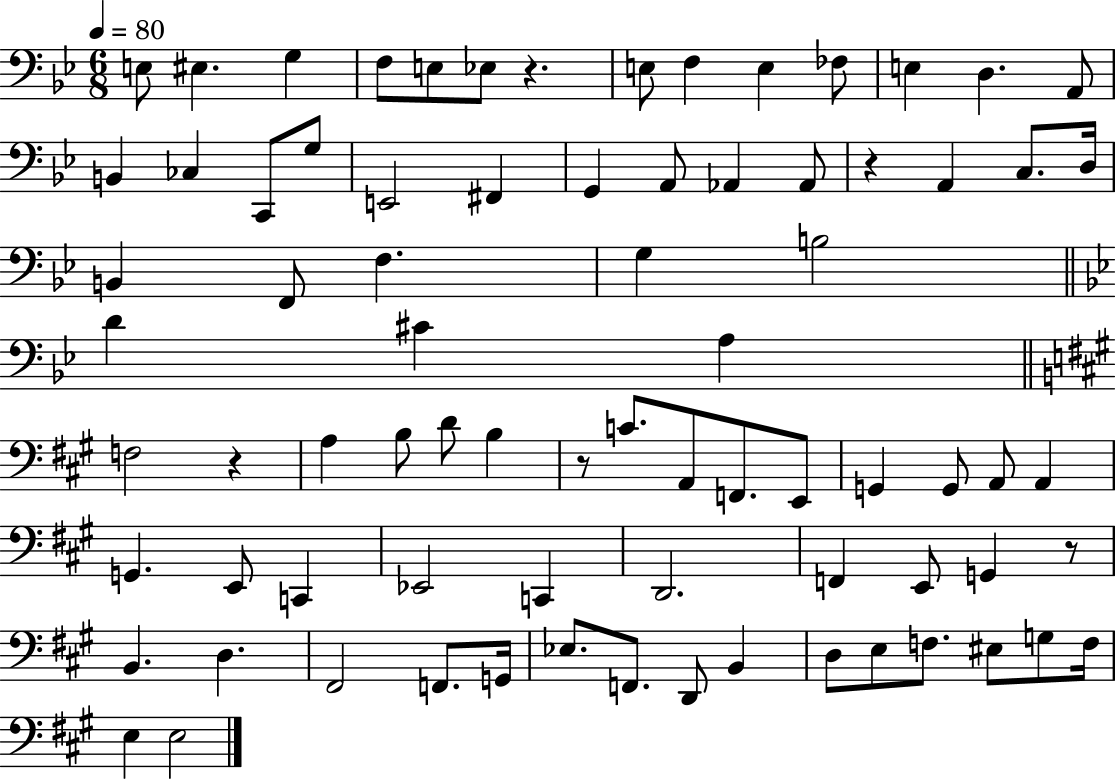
E3/e E#3/q. G3/q F3/e E3/e Eb3/e R/q. E3/e F3/q E3/q Fb3/e E3/q D3/q. A2/e B2/q Cb3/q C2/e G3/e E2/h F#2/q G2/q A2/e Ab2/q Ab2/e R/q A2/q C3/e. D3/s B2/q F2/e F3/q. G3/q B3/h D4/q C#4/q A3/q F3/h R/q A3/q B3/e D4/e B3/q R/e C4/e. A2/e F2/e. E2/e G2/q G2/e A2/e A2/q G2/q. E2/e C2/q Eb2/h C2/q D2/h. F2/q E2/e G2/q R/e B2/q. D3/q. F#2/h F2/e. G2/s Eb3/e. F2/e. D2/e B2/q D3/e E3/e F3/e. E#3/e G3/e F3/s E3/q E3/h